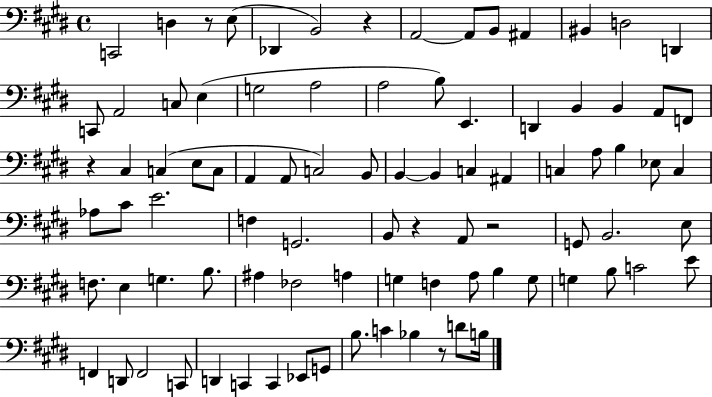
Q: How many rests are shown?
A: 6